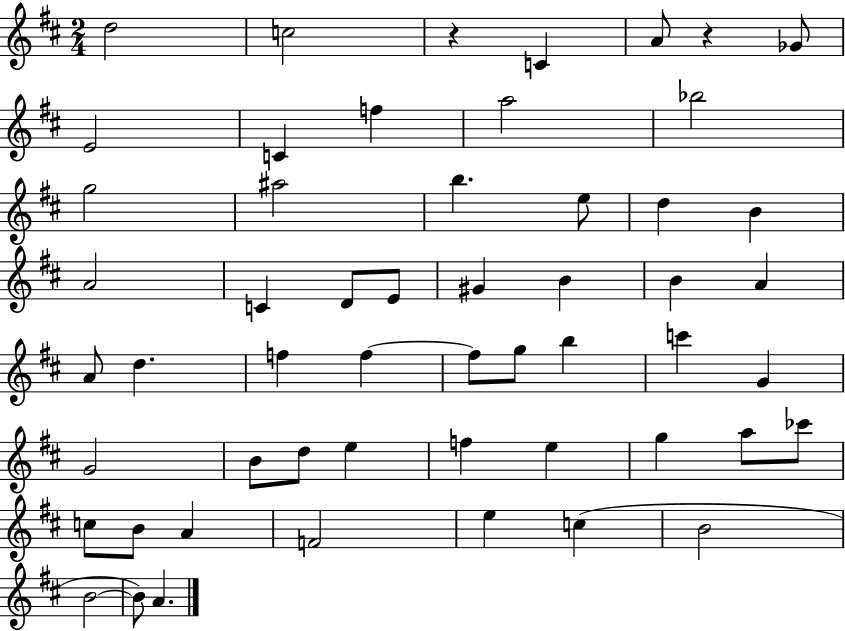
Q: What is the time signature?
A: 2/4